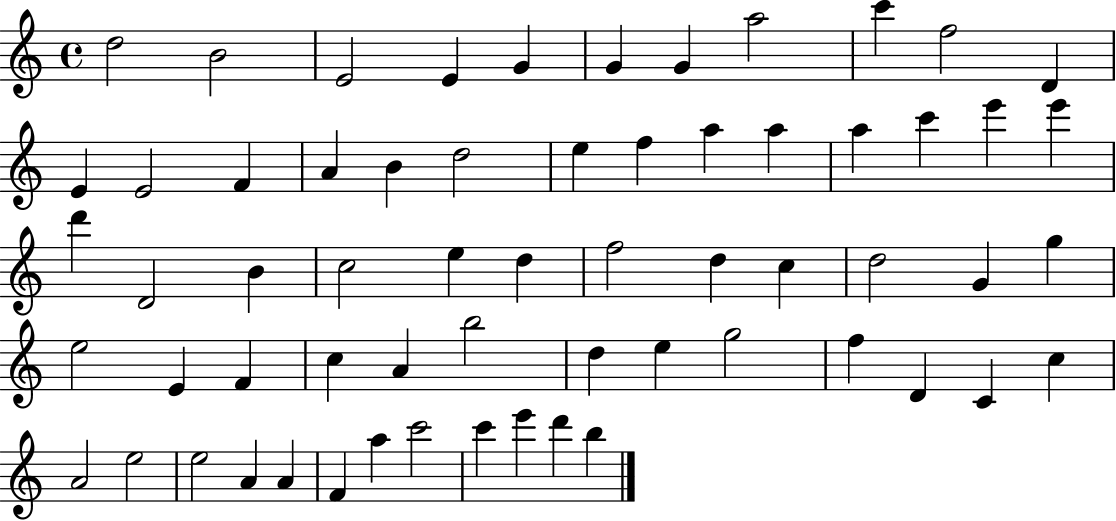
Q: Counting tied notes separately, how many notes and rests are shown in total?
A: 62